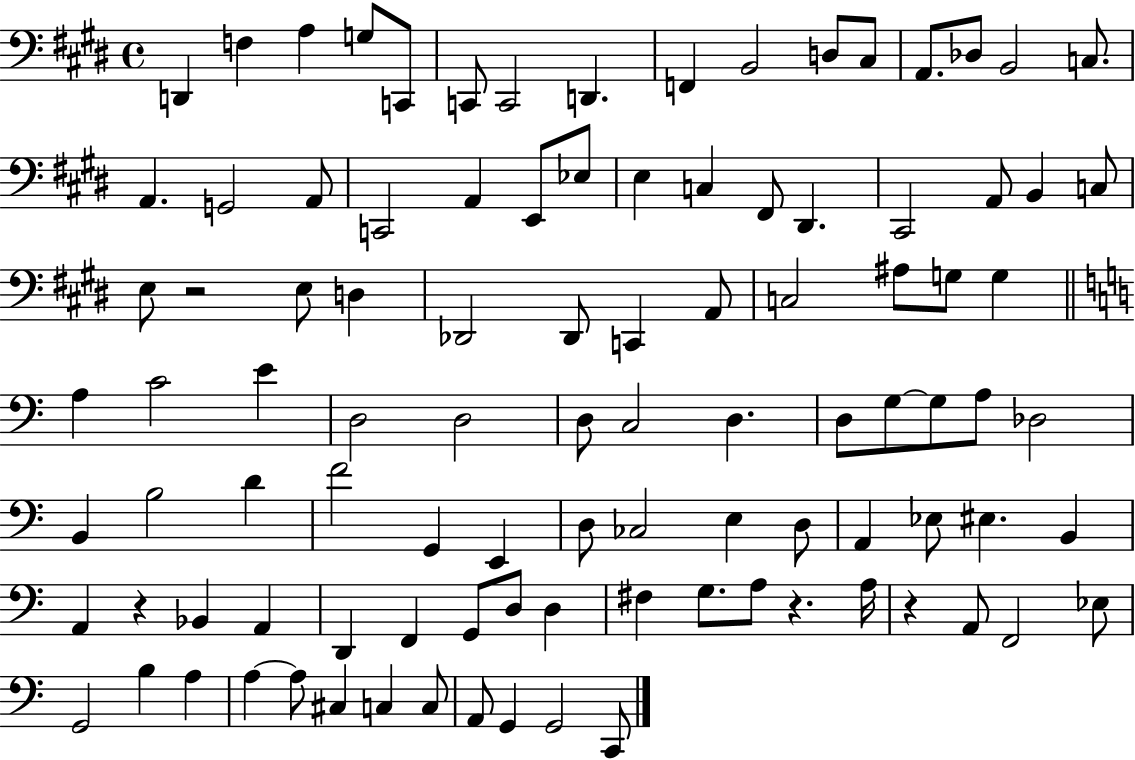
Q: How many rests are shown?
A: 4